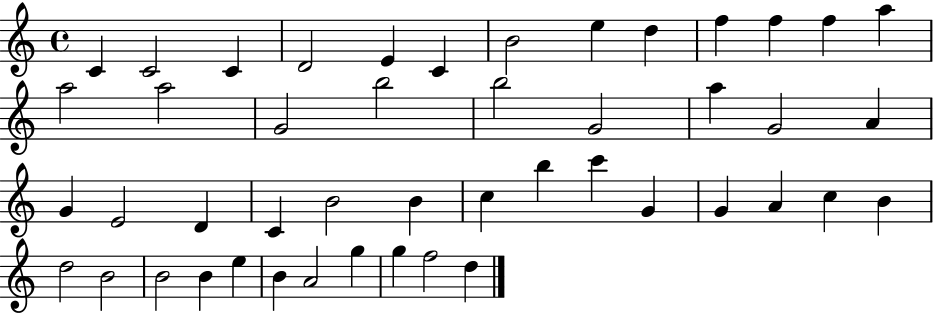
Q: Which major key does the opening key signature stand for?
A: C major